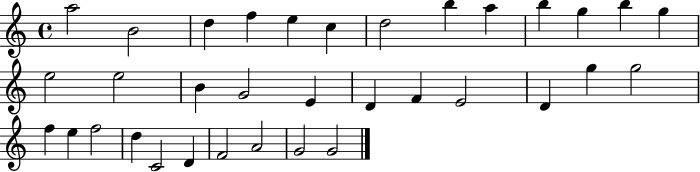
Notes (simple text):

A5/h B4/h D5/q F5/q E5/q C5/q D5/h B5/q A5/q B5/q G5/q B5/q G5/q E5/h E5/h B4/q G4/h E4/q D4/q F4/q E4/h D4/q G5/q G5/h F5/q E5/q F5/h D5/q C4/h D4/q F4/h A4/h G4/h G4/h